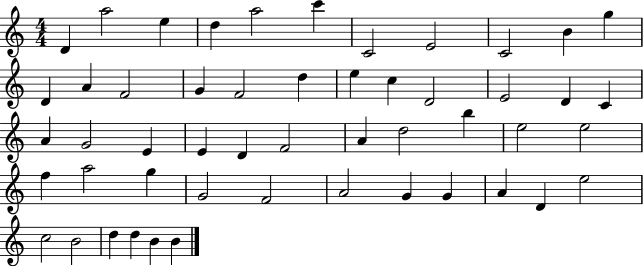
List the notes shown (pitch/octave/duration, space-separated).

D4/q A5/h E5/q D5/q A5/h C6/q C4/h E4/h C4/h B4/q G5/q D4/q A4/q F4/h G4/q F4/h D5/q E5/q C5/q D4/h E4/h D4/q C4/q A4/q G4/h E4/q E4/q D4/q F4/h A4/q D5/h B5/q E5/h E5/h F5/q A5/h G5/q G4/h F4/h A4/h G4/q G4/q A4/q D4/q E5/h C5/h B4/h D5/q D5/q B4/q B4/q